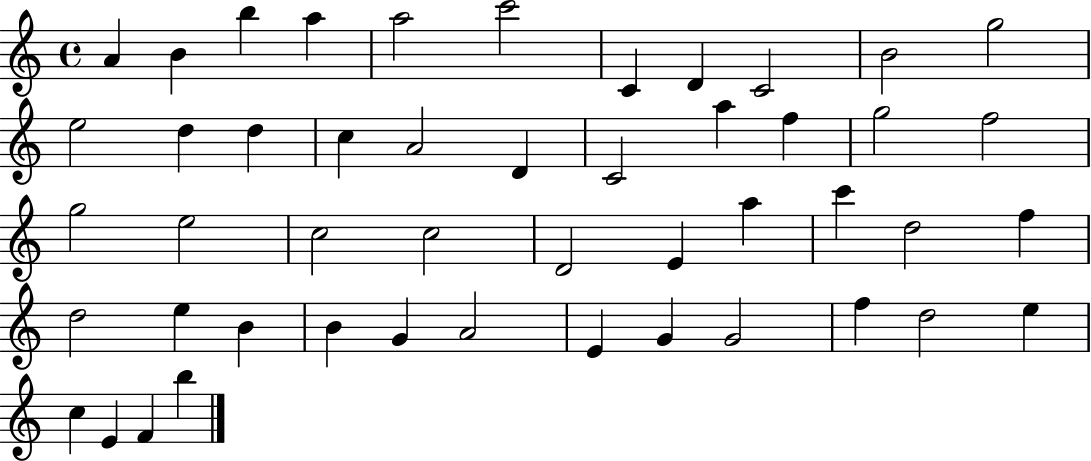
A4/q B4/q B5/q A5/q A5/h C6/h C4/q D4/q C4/h B4/h G5/h E5/h D5/q D5/q C5/q A4/h D4/q C4/h A5/q F5/q G5/h F5/h G5/h E5/h C5/h C5/h D4/h E4/q A5/q C6/q D5/h F5/q D5/h E5/q B4/q B4/q G4/q A4/h E4/q G4/q G4/h F5/q D5/h E5/q C5/q E4/q F4/q B5/q